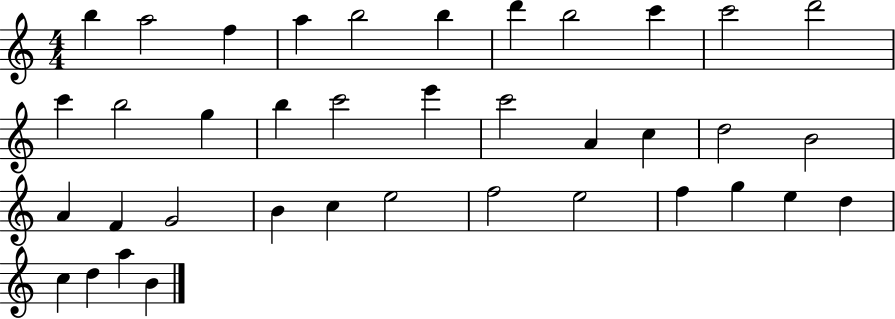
{
  \clef treble
  \numericTimeSignature
  \time 4/4
  \key c \major
  b''4 a''2 f''4 | a''4 b''2 b''4 | d'''4 b''2 c'''4 | c'''2 d'''2 | \break c'''4 b''2 g''4 | b''4 c'''2 e'''4 | c'''2 a'4 c''4 | d''2 b'2 | \break a'4 f'4 g'2 | b'4 c''4 e''2 | f''2 e''2 | f''4 g''4 e''4 d''4 | \break c''4 d''4 a''4 b'4 | \bar "|."
}